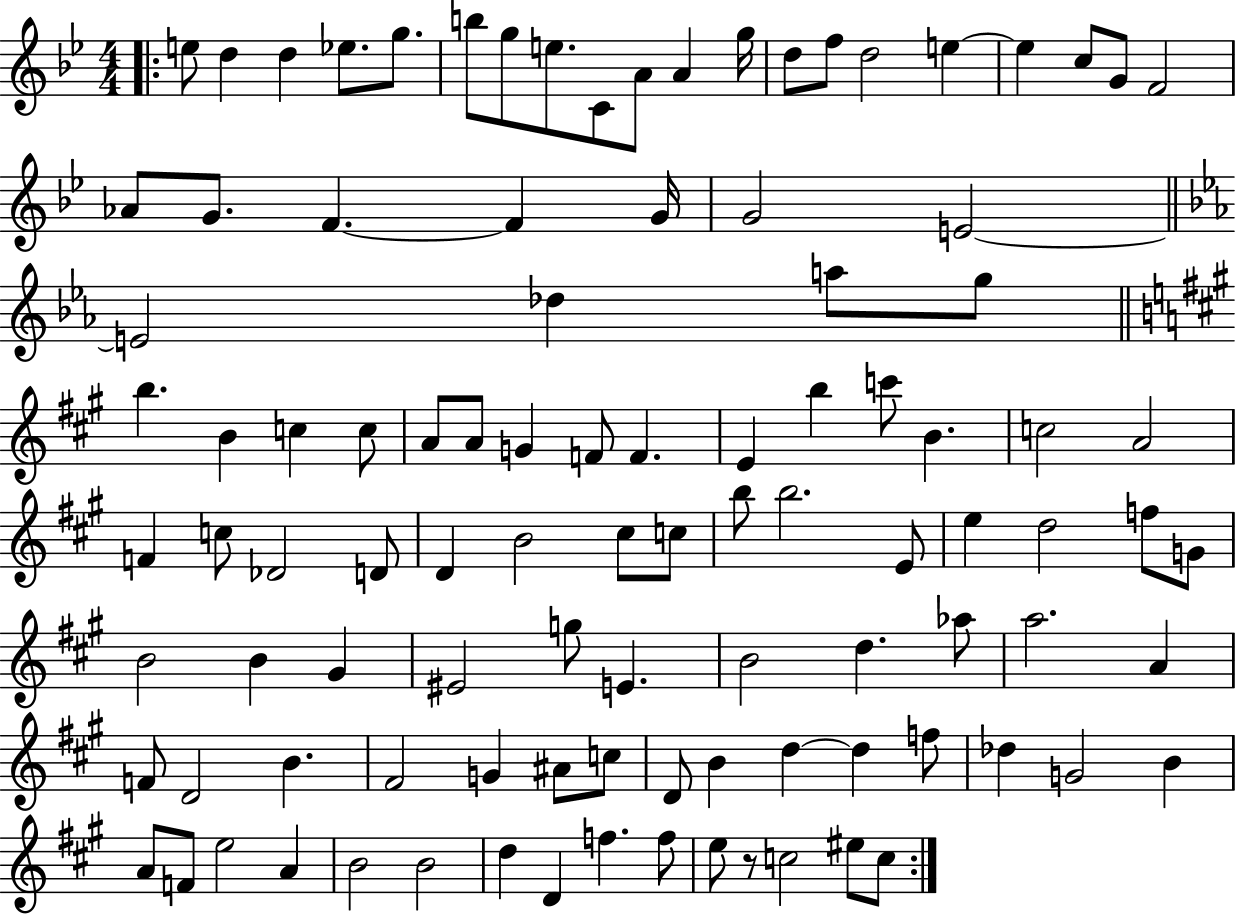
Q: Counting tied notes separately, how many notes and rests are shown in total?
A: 102